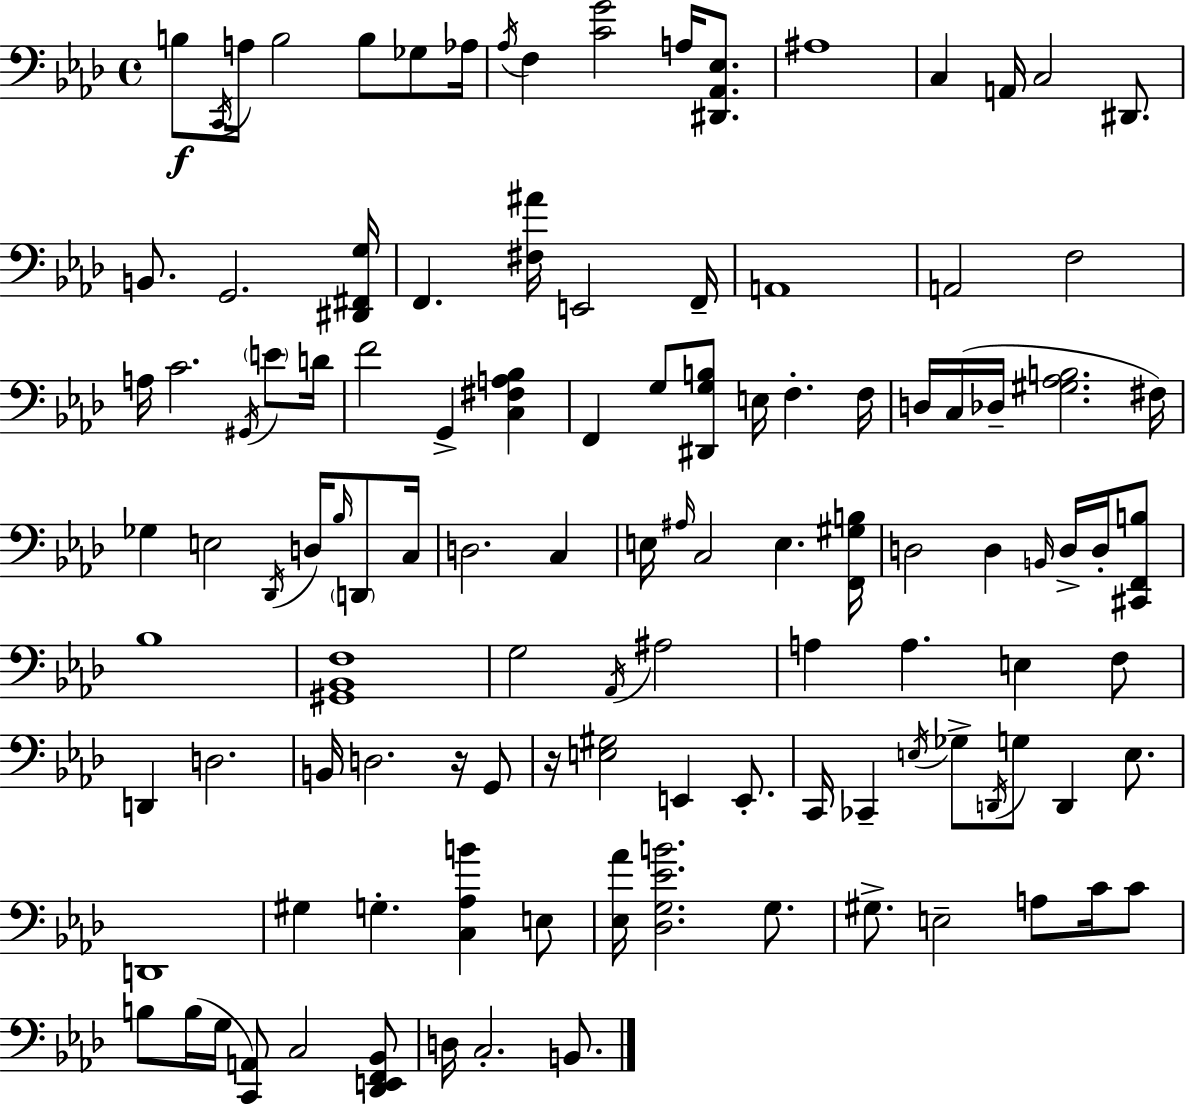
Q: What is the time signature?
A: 4/4